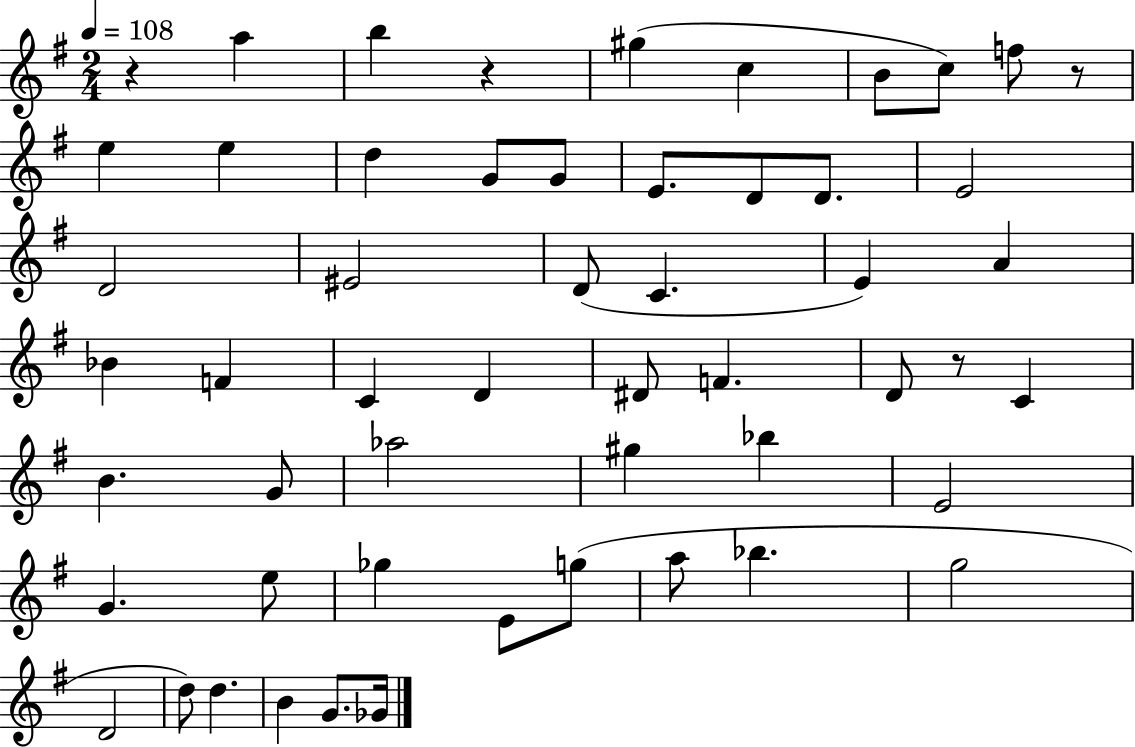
X:1
T:
M:2/4
L:1/8
Q:1/4=108
K:G
z2 a2 | b2 z2 | (^g2 c2 | B c) =f z |
e2 e2 | d2 G G | E3/2 D D3/2 | E4 |
D4 | ^E4 | (D C3 | E2) A2 |
_B2 =F2 | C2 D2 | ^D =F3 | D z C2 |
B3 G | _a4 | ^g2 _b2 | E4 |
G3 e | _g2 E (=g | a _b3 | g4 |
D4 | d) d3 | B2 G3/2 _G/2 |]